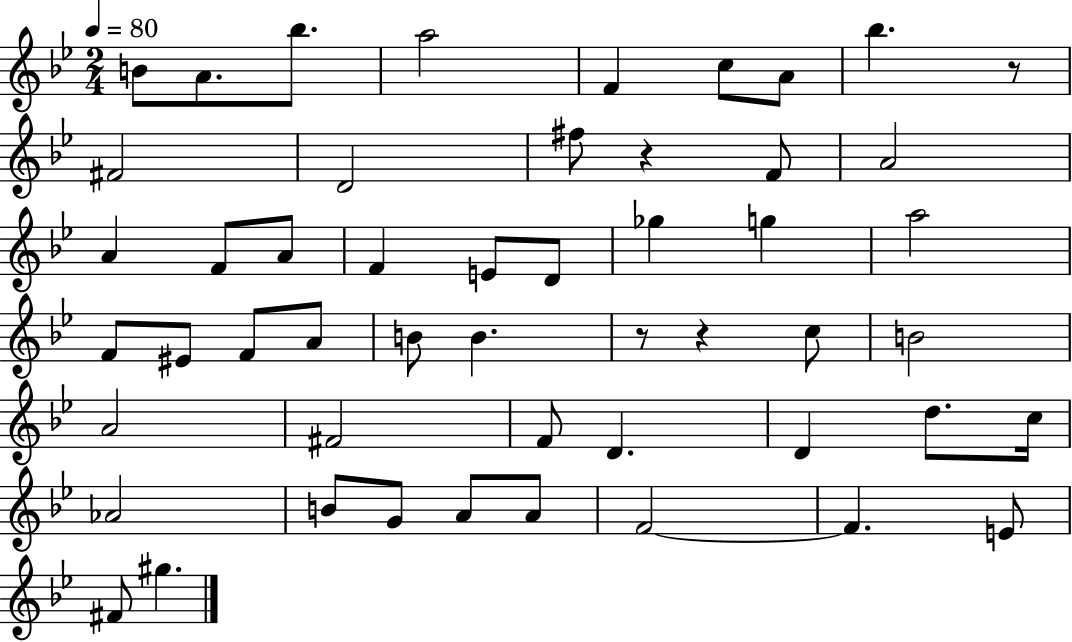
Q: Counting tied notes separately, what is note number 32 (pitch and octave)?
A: F#4